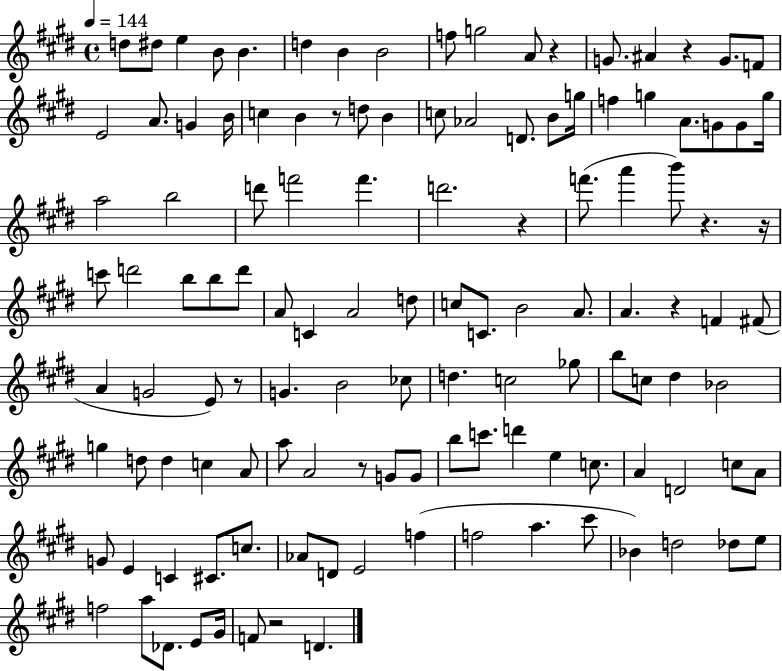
{
  \clef treble
  \time 4/4
  \defaultTimeSignature
  \key e \major
  \tempo 4 = 144
  d''8 dis''8 e''4 b'8 b'4. | d''4 b'4 b'2 | f''8 g''2 a'8 r4 | g'8. ais'4 r4 g'8. f'8 | \break e'2 a'8. g'4 b'16 | c''4 b'4 r8 d''8 b'4 | c''8 aes'2 d'8. b'8 g''16 | f''4 g''4 a'8. g'8 g'8 g''16 | \break a''2 b''2 | d'''8 f'''2 f'''4. | d'''2. r4 | f'''8.( a'''4 b'''8) r4. r16 | \break c'''8 d'''2 b''8 b''8 d'''8 | a'8 c'4 a'2 d''8 | c''8 c'8. b'2 a'8. | a'4. r4 f'4 fis'8( | \break a'4 g'2 e'8) r8 | g'4. b'2 ces''8 | d''4. c''2 ges''8 | b''8 c''8 dis''4 bes'2 | \break g''4 d''8 d''4 c''4 a'8 | a''8 a'2 r8 g'8 g'8 | b''8 c'''8. d'''4 e''4 c''8. | a'4 d'2 c''8 a'8 | \break g'8 e'4 c'4 cis'8. c''8. | aes'8 d'8 e'2 f''4( | f''2 a''4. cis'''8 | bes'4) d''2 des''8 e''8 | \break f''2 a''8 des'8. e'8 gis'16 | f'8 r2 d'4. | \bar "|."
}